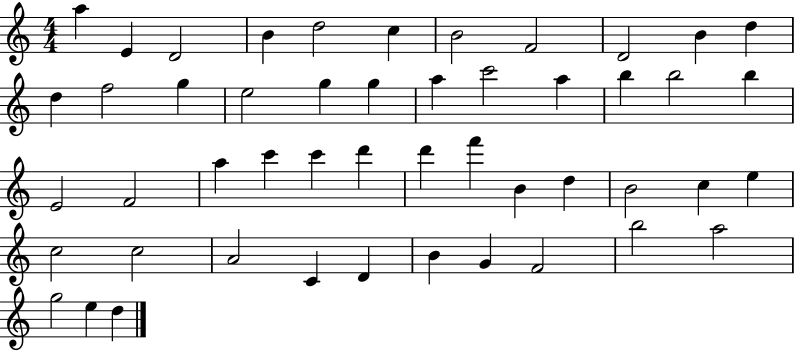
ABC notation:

X:1
T:
M:4/4
L:1/8
K:C
a2 E2 D4 | B2 d4 c2 | B4 F4 | D4 B2 d2 |
d2 f4 g2 | e4 g2 g2 | a2 c'4 a2 | b2 b4 b2 |
E4 F4 | a2 c'2 c'2 d'2 | d'2 f'2 B2 d2 | B4 c2 e2 |
c4 c4 | A4 C2 D2 | B2 G2 F4 | b4 a4 |
g4 e2 d2 |]